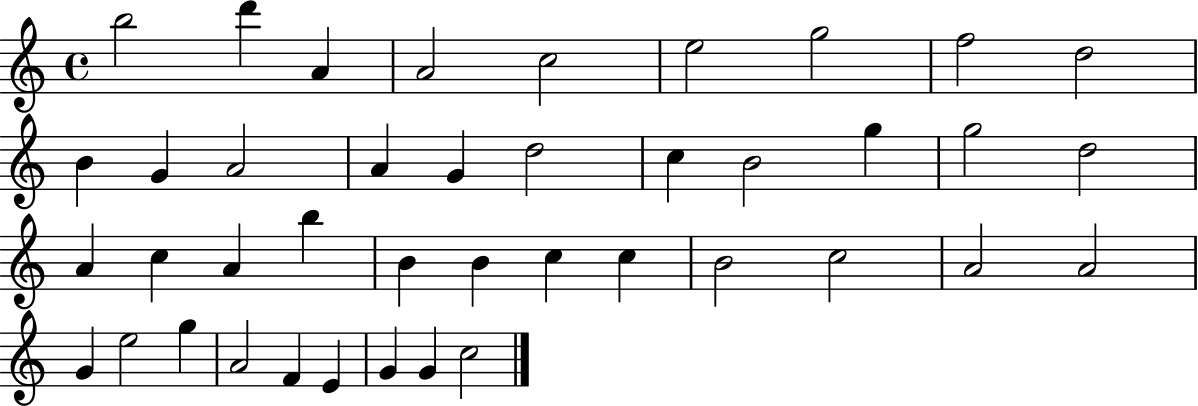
{
  \clef treble
  \time 4/4
  \defaultTimeSignature
  \key c \major
  b''2 d'''4 a'4 | a'2 c''2 | e''2 g''2 | f''2 d''2 | \break b'4 g'4 a'2 | a'4 g'4 d''2 | c''4 b'2 g''4 | g''2 d''2 | \break a'4 c''4 a'4 b''4 | b'4 b'4 c''4 c''4 | b'2 c''2 | a'2 a'2 | \break g'4 e''2 g''4 | a'2 f'4 e'4 | g'4 g'4 c''2 | \bar "|."
}